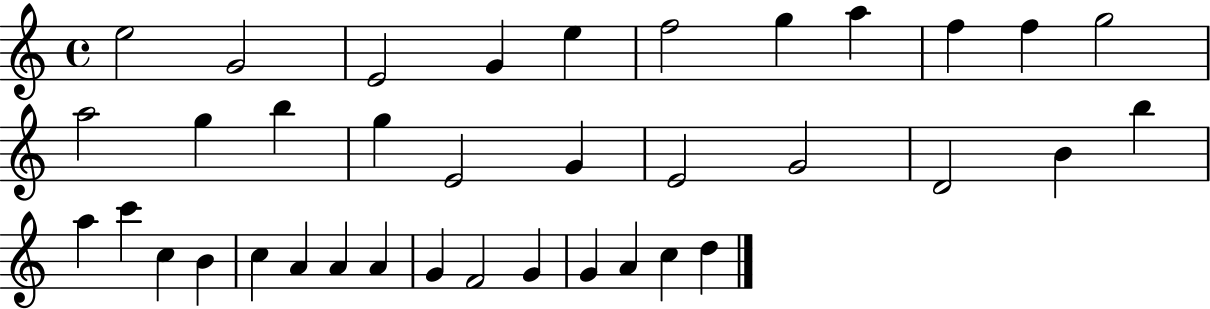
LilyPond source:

{
  \clef treble
  \time 4/4
  \defaultTimeSignature
  \key c \major
  e''2 g'2 | e'2 g'4 e''4 | f''2 g''4 a''4 | f''4 f''4 g''2 | \break a''2 g''4 b''4 | g''4 e'2 g'4 | e'2 g'2 | d'2 b'4 b''4 | \break a''4 c'''4 c''4 b'4 | c''4 a'4 a'4 a'4 | g'4 f'2 g'4 | g'4 a'4 c''4 d''4 | \break \bar "|."
}